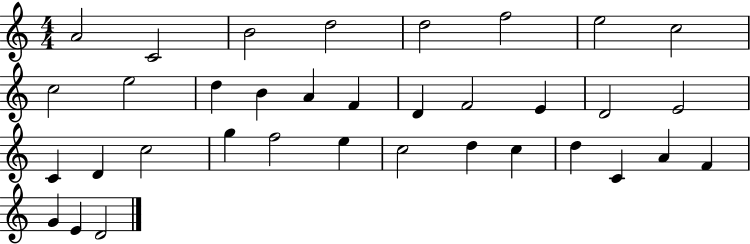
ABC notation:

X:1
T:
M:4/4
L:1/8
K:C
A4 C4 | B4 d4 | d4 f4 | e4 c4 |
c4 e4 | d2 B2 A2 F2 | D2 F4 E2 | D4 E4 |
C2 D2 c4 | g2 f4 e2 | c4 d2 c2 | d2 C2 A2 F2 |
G2 E2 D4 |]